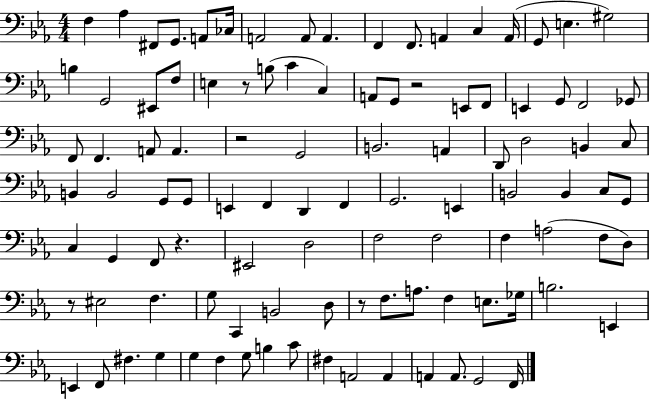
X:1
T:
M:4/4
L:1/8
K:Eb clef=bass
F,2 A,2 ^F,, G,,3/2 =A,, _C,/2 | =A,,4 =A,, =A,,3 | F,,2 F,,3/2 =A,,2 C,2 (=A,,/2 | G,, =E,3 ^G,4) |
=B,2 G,,4 ^E,, F, | =E,2 z (=B, C2 C,2) | =A,, G,, z4 =E,, F,, | =E,,2 G,, F,,4 _G,, |
F,, F,,3 =A,, =A,,3 | z4 G,,4 | =B,,6 =A,,2 | D,, D,4 =B,,2 C, |
=B,,2 =B,,4 G,, G,, | =E,,2 F,,2 D,,2 F,,2 | G,,6 =E,,2 | =B,,4 =B,,2 C, G,, |
C,2 G,,2 F,, z3 | ^E,,4 D,4 | F,4 F,4 | F,2 (=A,4 F, D,) |
z ^E,4 F,3 | G, C,,2 =B,,4 D, | z F,3/2 =A,3/2 F,2 =E,3/2 _G,/2 | =B,6 =E,,2 |
=E,,2 F,, ^F,3 G,2 | G,2 F,2 G, =B,2 C | ^F,2 =A,,4 =A,,2 | =A,,2 =A,,3/2 G,,4 F,,/2 |]